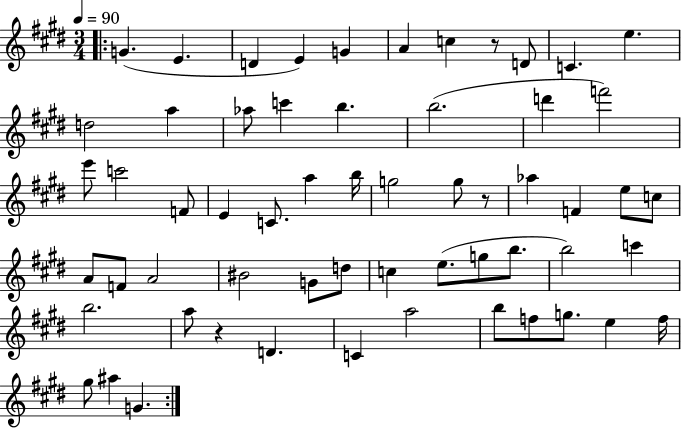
G4/q. E4/q. D4/q E4/q G4/q A4/q C5/q R/e D4/e C4/q. E5/q. D5/h A5/q Ab5/e C6/q B5/q. B5/h. D6/q F6/h E6/e C6/h F4/e E4/q C4/e. A5/q B5/s G5/h G5/e R/e Ab5/q F4/q E5/e C5/e A4/e F4/e A4/h B#4/h G4/e D5/e C5/q E5/e. G5/e B5/e. B5/h C6/q B5/h. A5/e R/q D4/q. C4/q A5/h B5/e F5/e G5/e. E5/q F5/s G#5/e A#5/q G4/q.